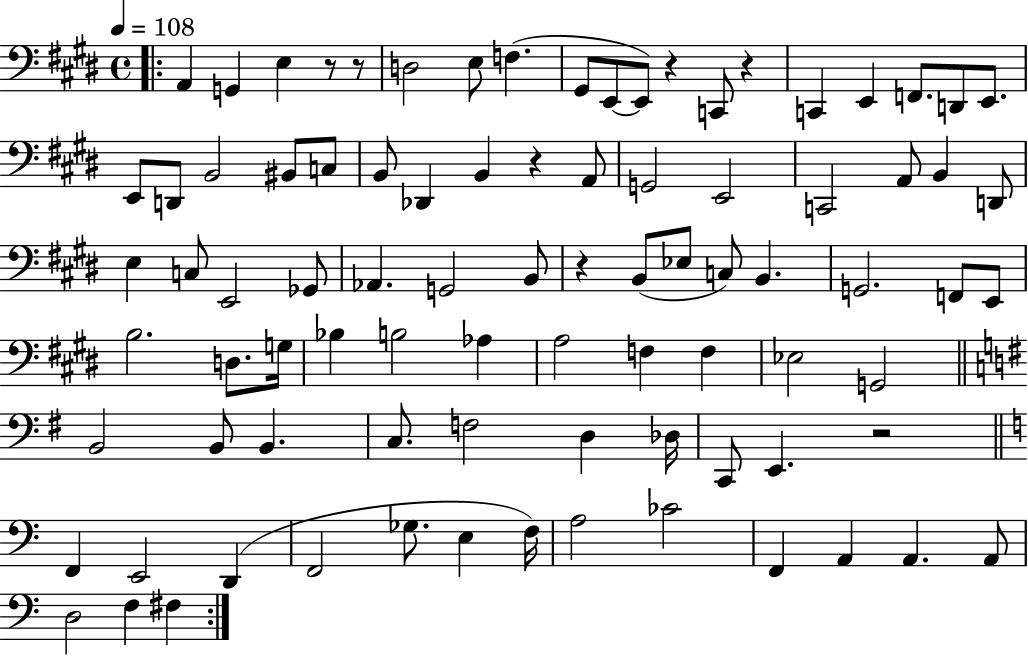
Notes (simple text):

A2/q G2/q E3/q R/e R/e D3/h E3/e F3/q. G#2/e E2/e E2/e R/q C2/e R/q C2/q E2/q F2/e. D2/e E2/e. E2/e D2/e B2/h B#2/e C3/e B2/e Db2/q B2/q R/q A2/e G2/h E2/h C2/h A2/e B2/q D2/e E3/q C3/e E2/h Gb2/e Ab2/q. G2/h B2/e R/q B2/e Eb3/e C3/e B2/q. G2/h. F2/e E2/e B3/h. D3/e. G3/s Bb3/q B3/h Ab3/q A3/h F3/q F3/q Eb3/h G2/h B2/h B2/e B2/q. C3/e. F3/h D3/q Db3/s C2/e E2/q. R/h F2/q E2/h D2/q F2/h Gb3/e. E3/q F3/s A3/h Cb4/h F2/q A2/q A2/q. A2/e D3/h F3/q F#3/q